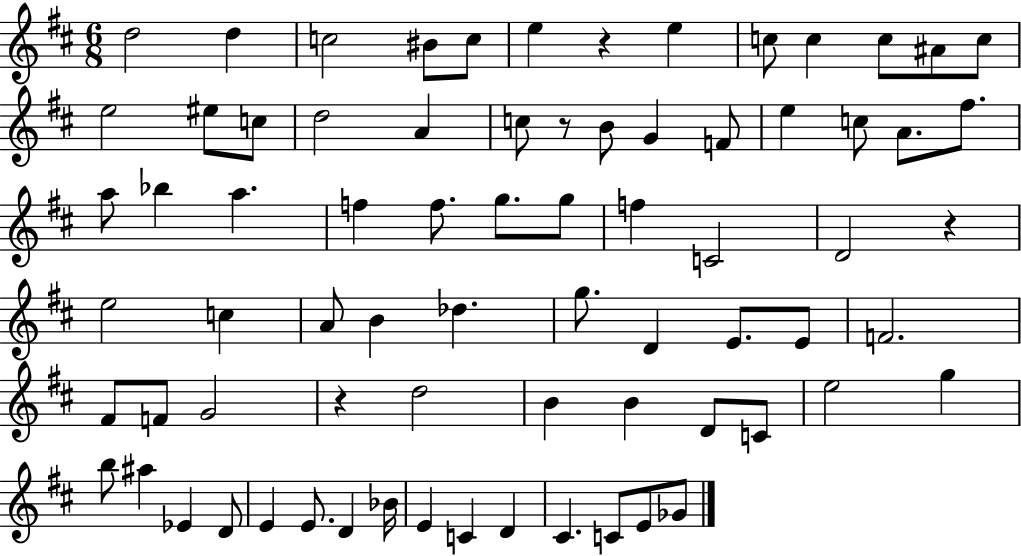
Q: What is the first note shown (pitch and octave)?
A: D5